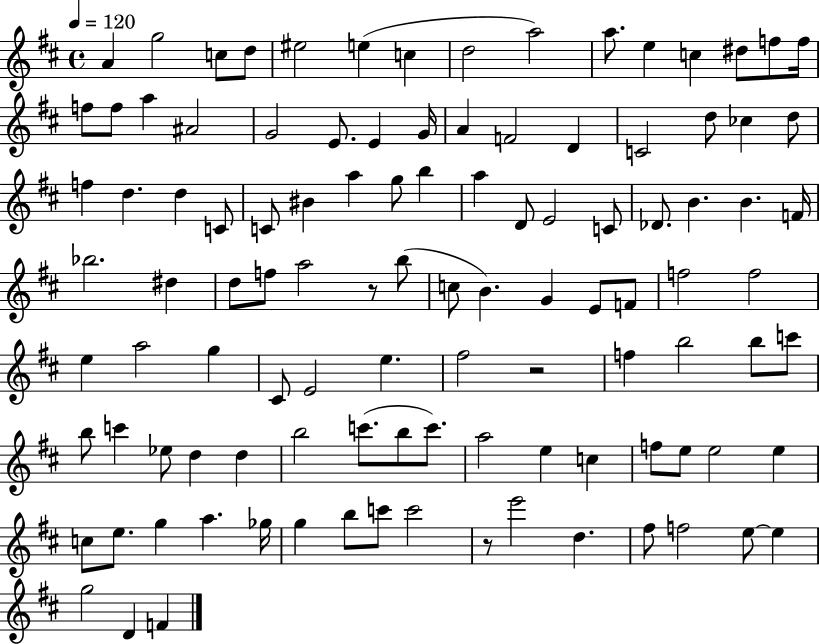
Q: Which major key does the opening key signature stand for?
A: D major